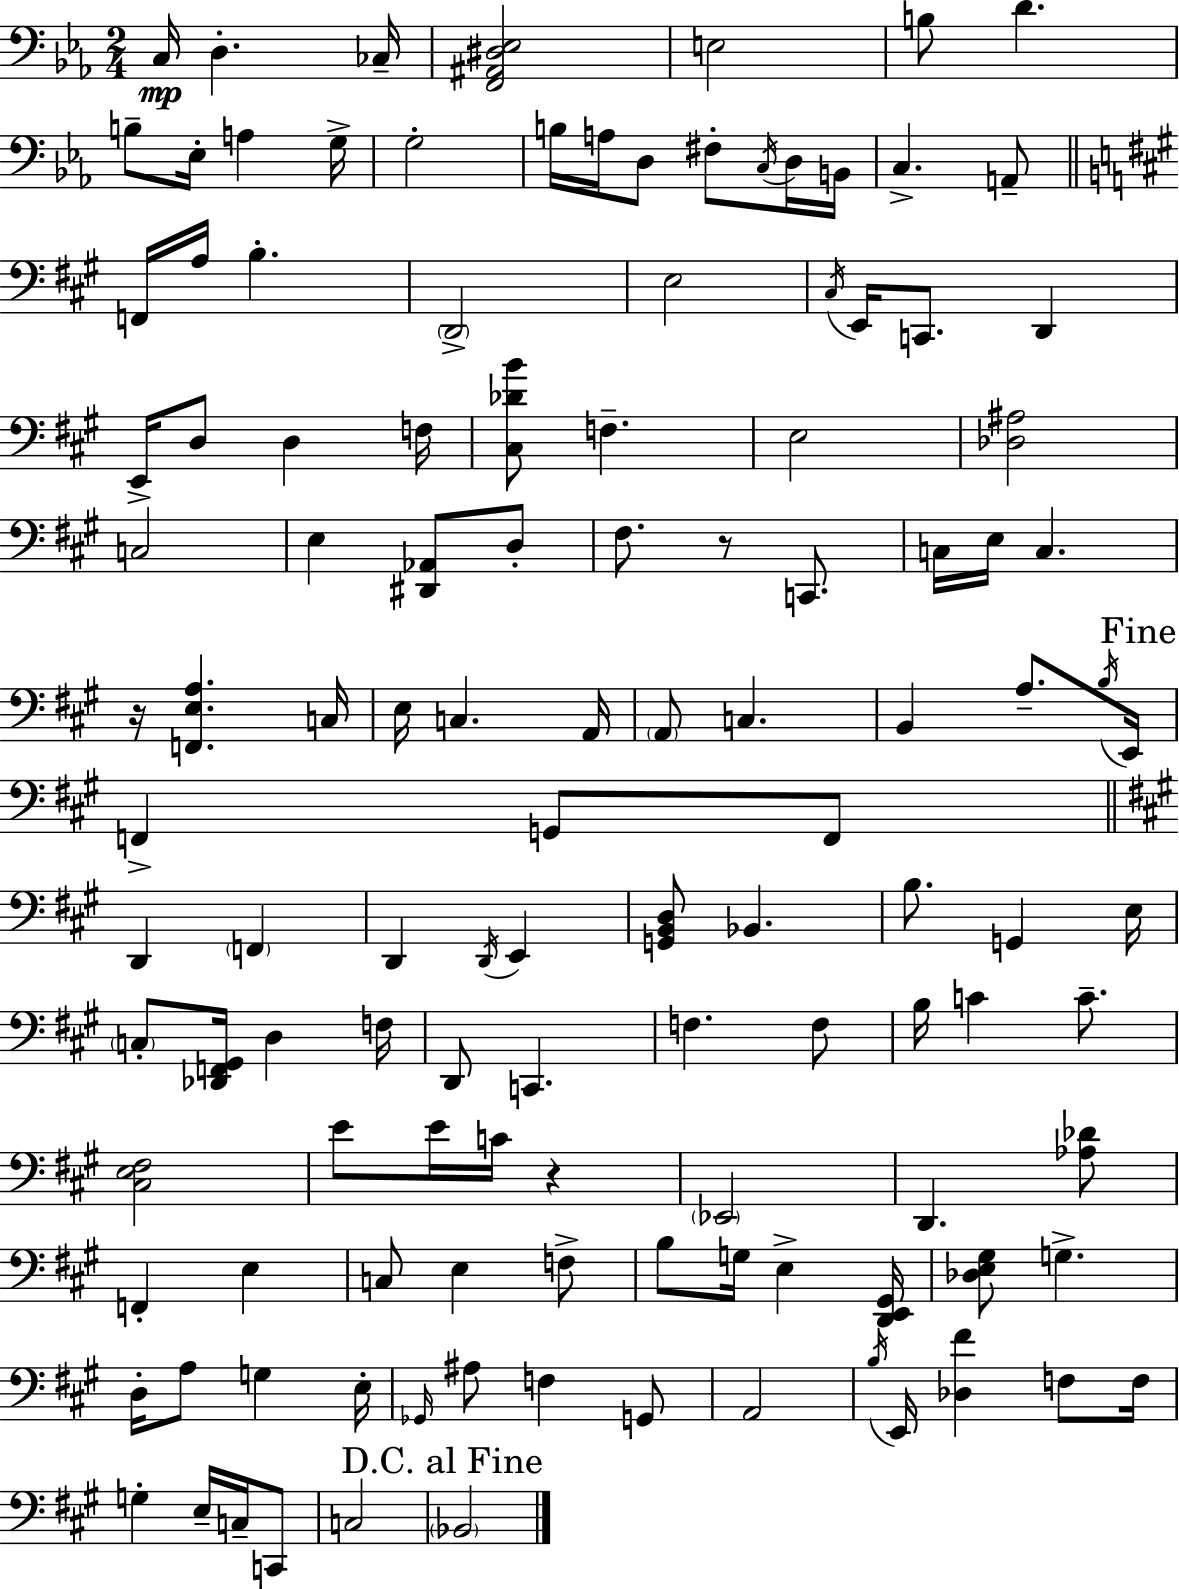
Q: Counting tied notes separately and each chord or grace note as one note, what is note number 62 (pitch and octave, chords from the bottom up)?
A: D2